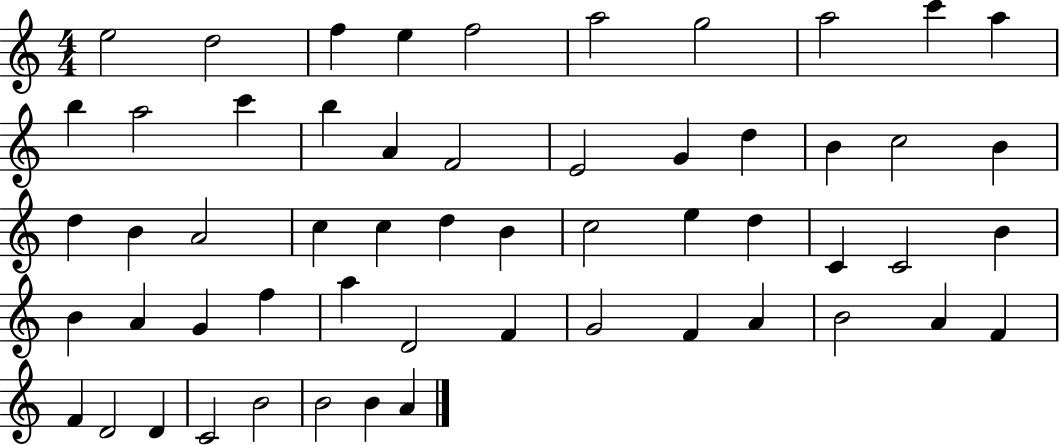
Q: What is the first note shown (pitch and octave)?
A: E5